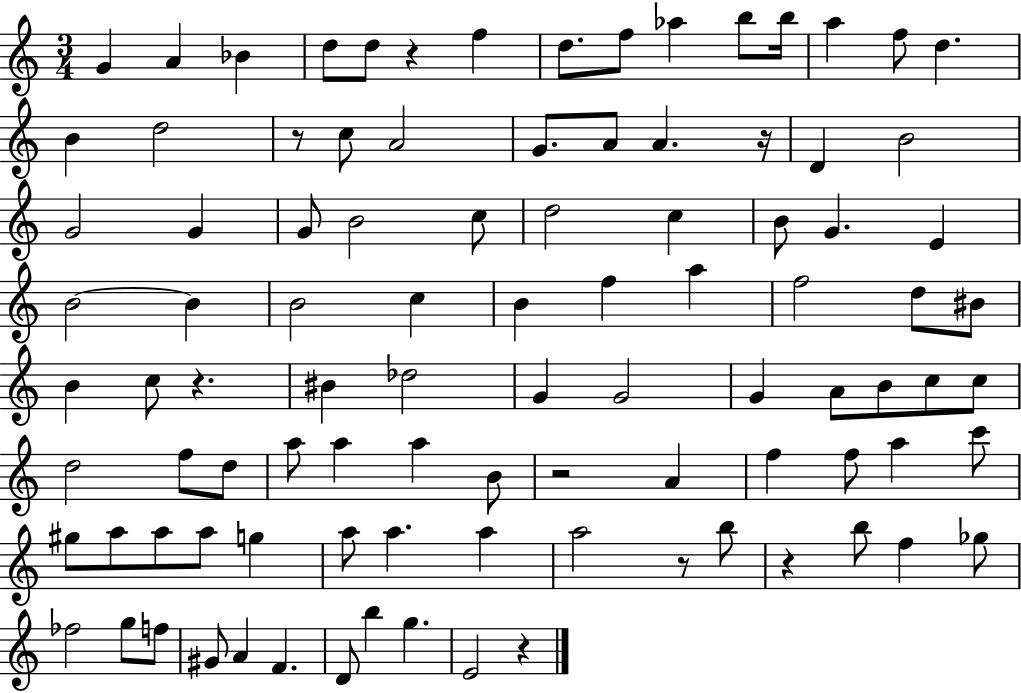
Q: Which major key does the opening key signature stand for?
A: C major